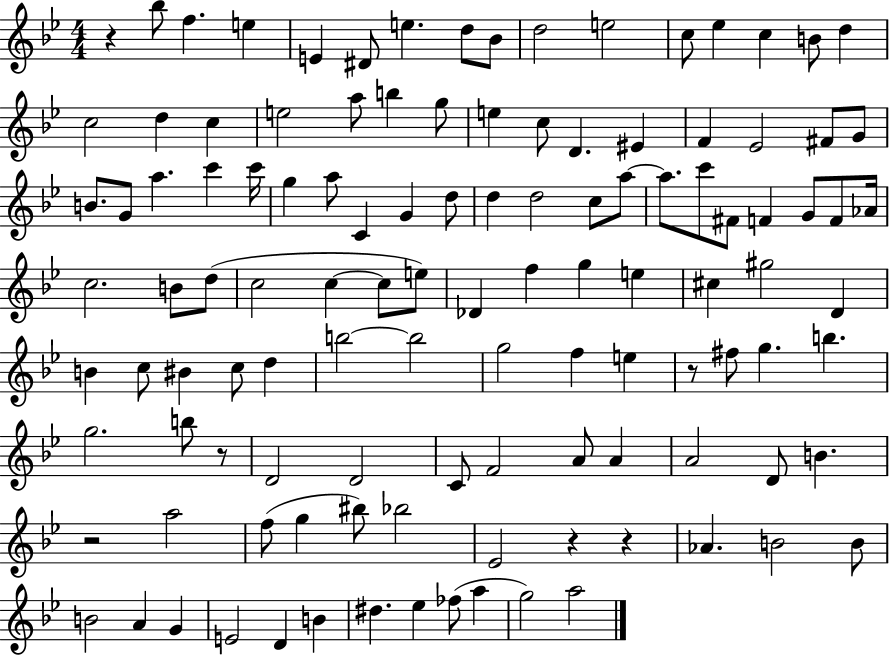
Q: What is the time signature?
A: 4/4